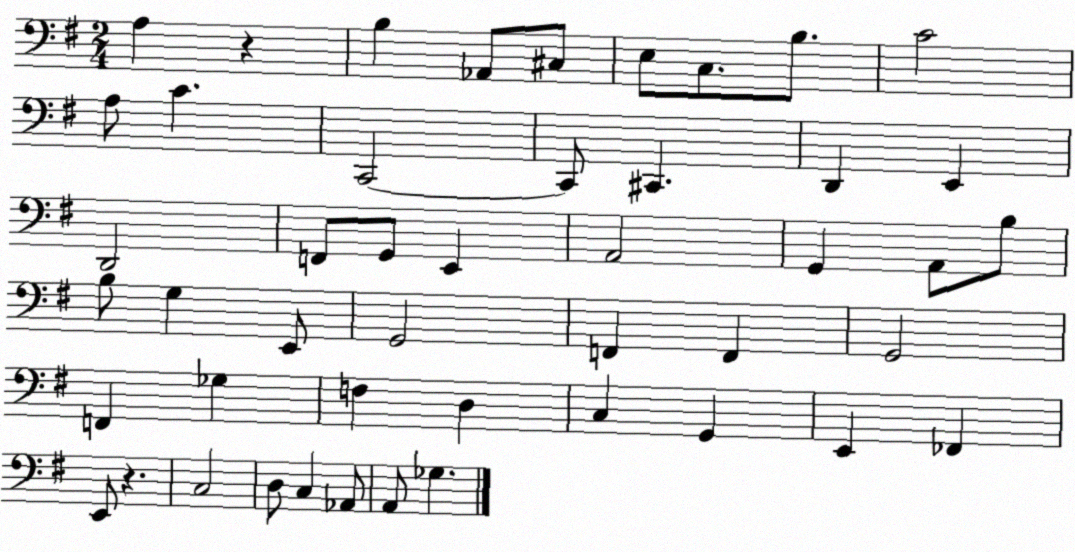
X:1
T:
M:2/4
L:1/8
K:G clef=bass
A,2 z2 | B,2 _A,, ^C, | E, C,3/2 B,3/2 | C4 |
A, C3 | C,,4- | C,, ^C,,3 | D,,2 E,,2 |
D,,4 | =F,, G,, E,,2 | A,,4 | G,,2 A,, B, |
B, G,2 E,, | G,,4 | =F,,2 =F,,2 | G,,4 |
=F,,2 _G,2 | =F,2 D,2 | C,2 G,,2 | E,,2 _F,,2 |
E,, z3 | C,4 | D, C,2 _A,, | A,, _G,3 |]